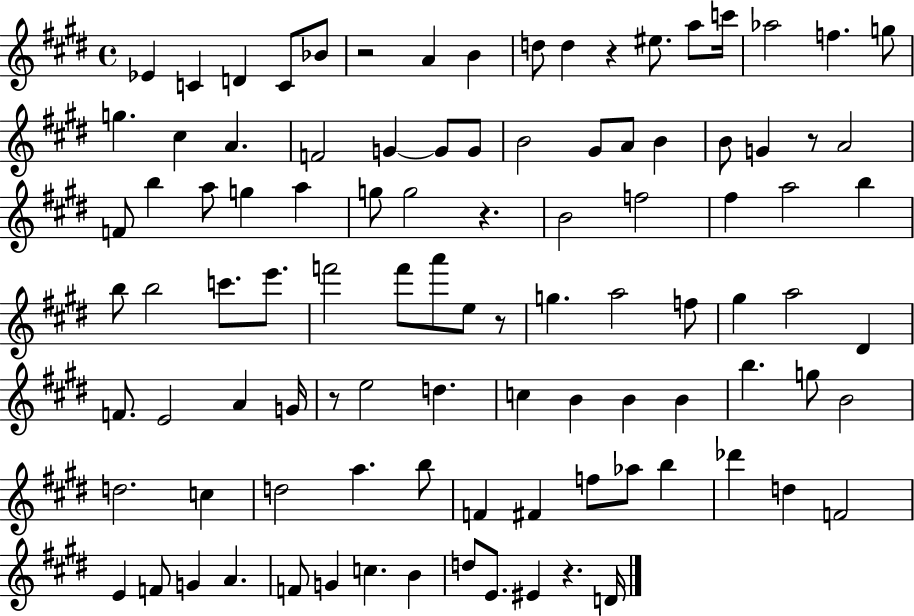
{
  \clef treble
  \time 4/4
  \defaultTimeSignature
  \key e \major
  ees'4 c'4 d'4 c'8 bes'8 | r2 a'4 b'4 | d''8 d''4 r4 eis''8. a''8 c'''16 | aes''2 f''4. g''8 | \break g''4. cis''4 a'4. | f'2 g'4~ g'8 g'8 | b'2 gis'8 a'8 b'4 | b'8 g'4 r8 a'2 | \break f'8 b''4 a''8 g''4 a''4 | g''8 g''2 r4. | b'2 f''2 | fis''4 a''2 b''4 | \break b''8 b''2 c'''8. e'''8. | f'''2 f'''8 a'''8 e''8 r8 | g''4. a''2 f''8 | gis''4 a''2 dis'4 | \break f'8. e'2 a'4 g'16 | r8 e''2 d''4. | c''4 b'4 b'4 b'4 | b''4. g''8 b'2 | \break d''2. c''4 | d''2 a''4. b''8 | f'4 fis'4 f''8 aes''8 b''4 | des'''4 d''4 f'2 | \break e'4 f'8 g'4 a'4. | f'8 g'4 c''4. b'4 | d''8 e'8. eis'4 r4. d'16 | \bar "|."
}